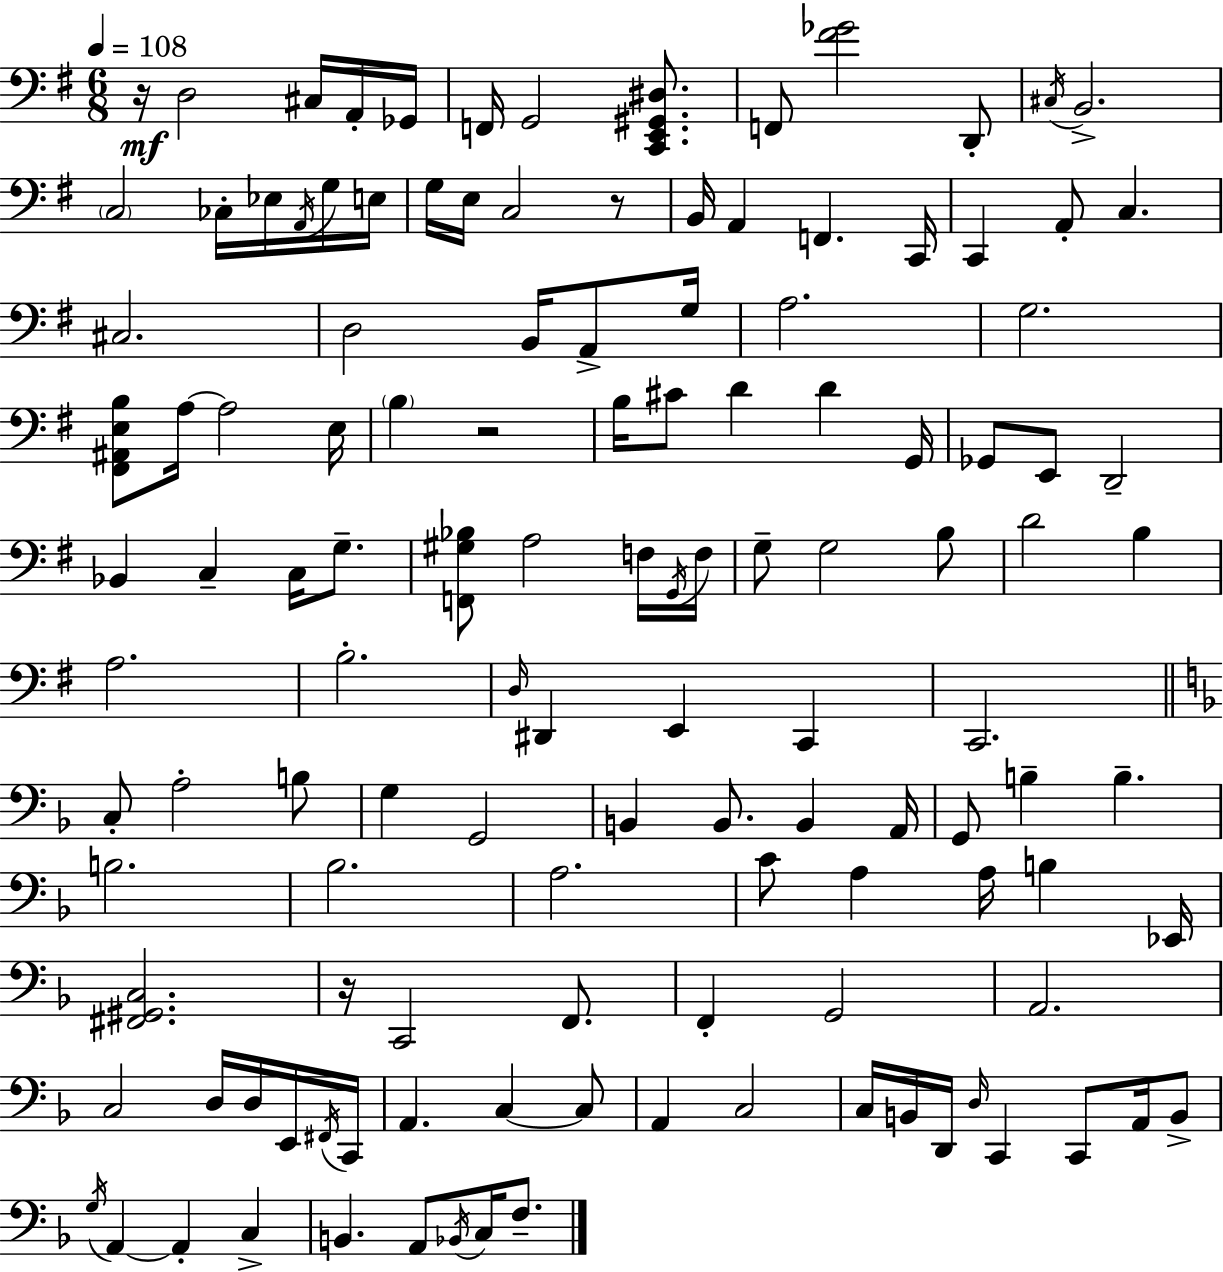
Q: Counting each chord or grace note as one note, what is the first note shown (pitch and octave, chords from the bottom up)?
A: D3